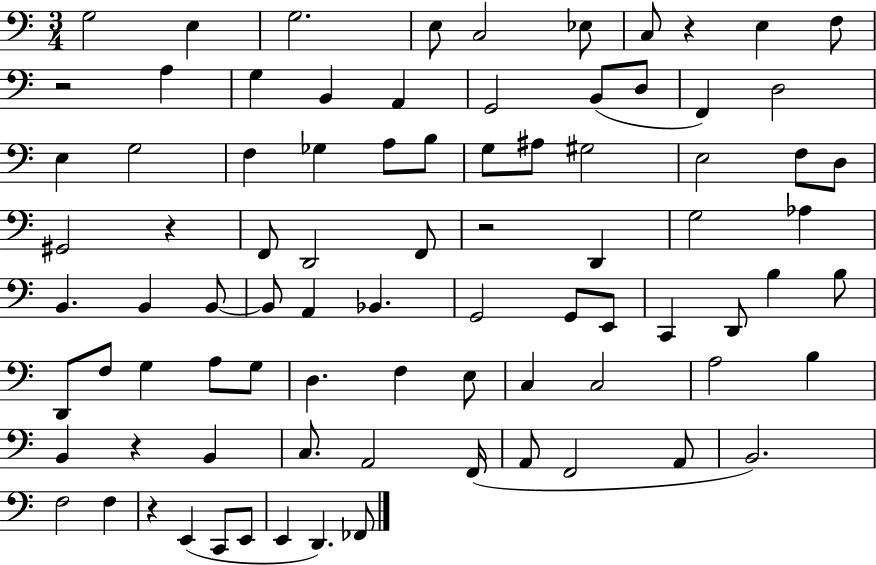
{
  \clef bass
  \numericTimeSignature
  \time 3/4
  \key c \major
  g2 e4 | g2. | e8 c2 ees8 | c8 r4 e4 f8 | \break r2 a4 | g4 b,4 a,4 | g,2 b,8( d8 | f,4) d2 | \break e4 g2 | f4 ges4 a8 b8 | g8 ais8 gis2 | e2 f8 d8 | \break gis,2 r4 | f,8 d,2 f,8 | r2 d,4 | g2 aes4 | \break b,4. b,4 b,8~ | b,8 a,4 bes,4. | g,2 g,8 e,8 | c,4 d,8 b4 b8 | \break d,8 f8 g4 a8 g8 | d4. f4 e8 | c4 c2 | a2 b4 | \break b,4 r4 b,4 | c8. a,2 f,16( | a,8 f,2 a,8 | b,2.) | \break f2 f4 | r4 e,4( c,8 e,8 | e,4 d,4.) fes,8 | \bar "|."
}